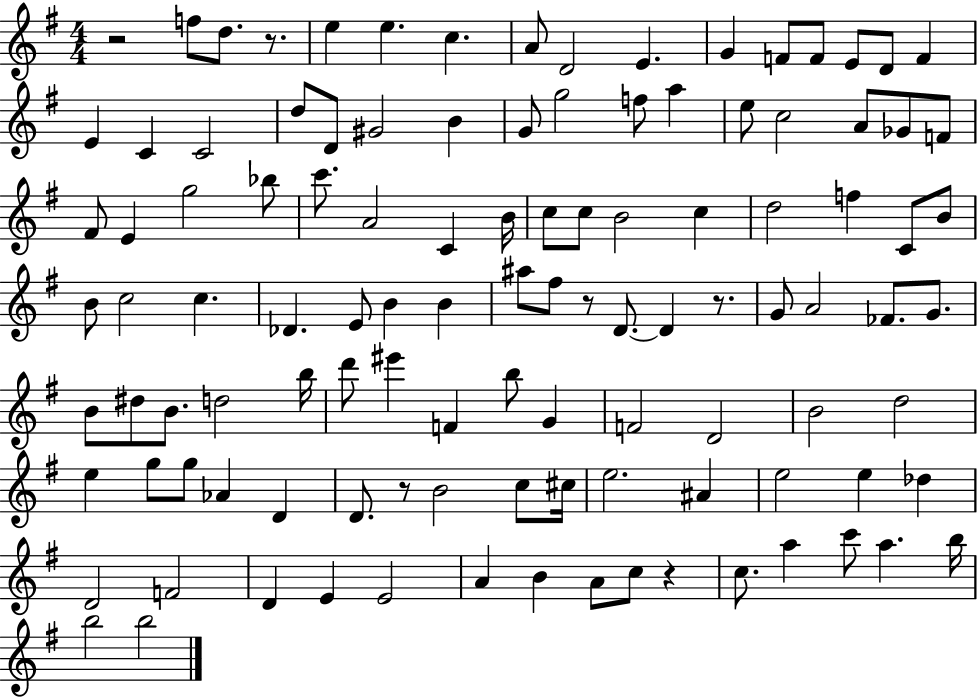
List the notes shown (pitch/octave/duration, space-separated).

R/h F5/e D5/e. R/e. E5/q E5/q. C5/q. A4/e D4/h E4/q. G4/q F4/e F4/e E4/e D4/e F4/q E4/q C4/q C4/h D5/e D4/e G#4/h B4/q G4/e G5/h F5/e A5/q E5/e C5/h A4/e Gb4/e F4/e F#4/e E4/q G5/h Bb5/e C6/e. A4/h C4/q B4/s C5/e C5/e B4/h C5/q D5/h F5/q C4/e B4/e B4/e C5/h C5/q. Db4/q. E4/e B4/q B4/q A#5/e F#5/e R/e D4/e. D4/q R/e. G4/e A4/h Fb4/e. G4/e. B4/e D#5/e B4/e. D5/h B5/s D6/e E#6/q F4/q B5/e G4/q F4/h D4/h B4/h D5/h E5/q G5/e G5/e Ab4/q D4/q D4/e. R/e B4/h C5/e C#5/s E5/h. A#4/q E5/h E5/q Db5/q D4/h F4/h D4/q E4/q E4/h A4/q B4/q A4/e C5/e R/q C5/e. A5/q C6/e A5/q. B5/s B5/h B5/h